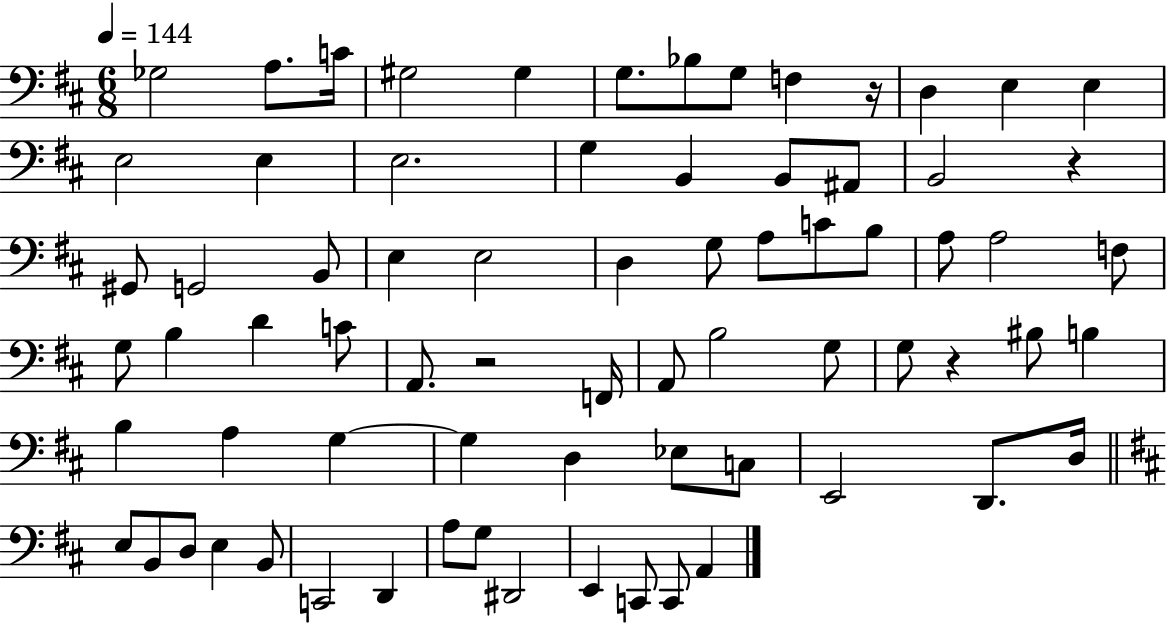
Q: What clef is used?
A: bass